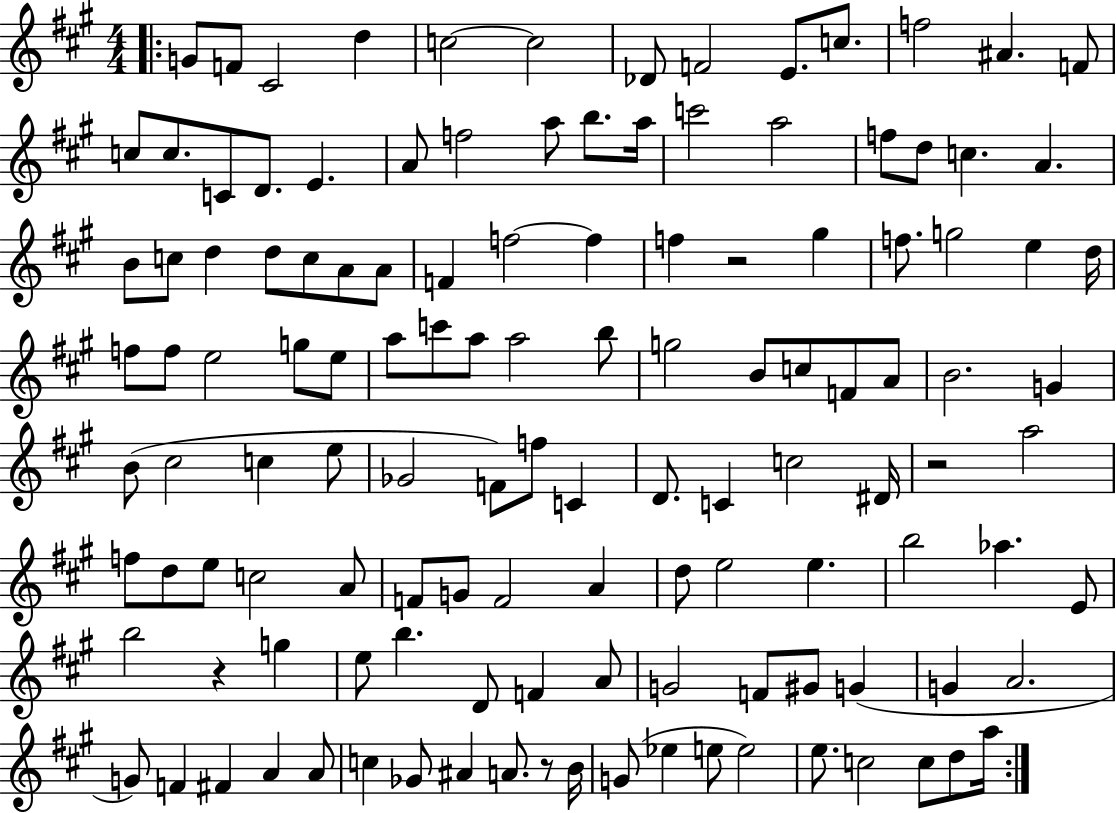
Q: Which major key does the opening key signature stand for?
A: A major